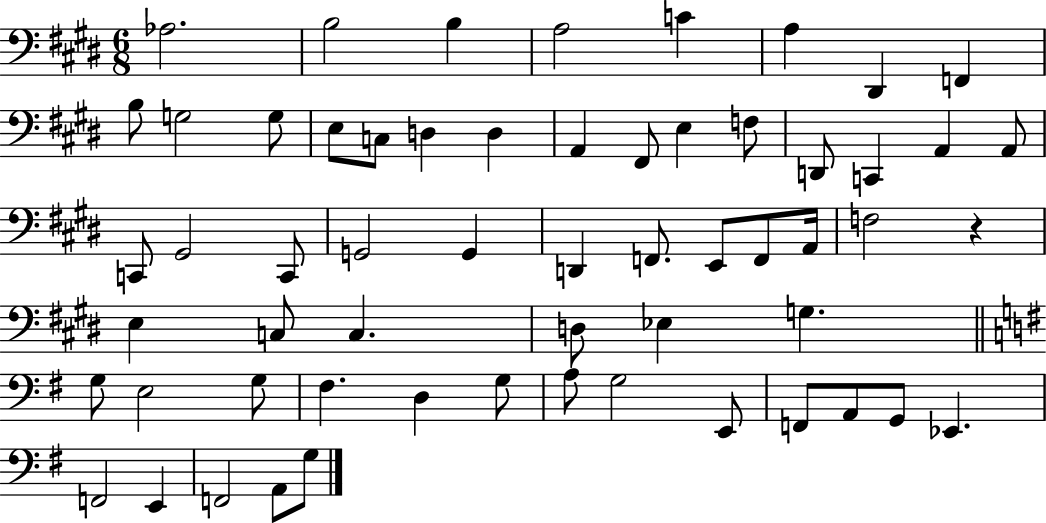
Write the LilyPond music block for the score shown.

{
  \clef bass
  \numericTimeSignature
  \time 6/8
  \key e \major
  aes2. | b2 b4 | a2 c'4 | a4 dis,4 f,4 | \break b8 g2 g8 | e8 c8 d4 d4 | a,4 fis,8 e4 f8 | d,8 c,4 a,4 a,8 | \break c,8 gis,2 c,8 | g,2 g,4 | d,4 f,8. e,8 f,8 a,16 | f2 r4 | \break e4 c8 c4. | d8 ees4 g4. | \bar "||" \break \key e \minor g8 e2 g8 | fis4. d4 g8 | a8 g2 e,8 | f,8 a,8 g,8 ees,4. | \break f,2 e,4 | f,2 a,8 g8 | \bar "|."
}